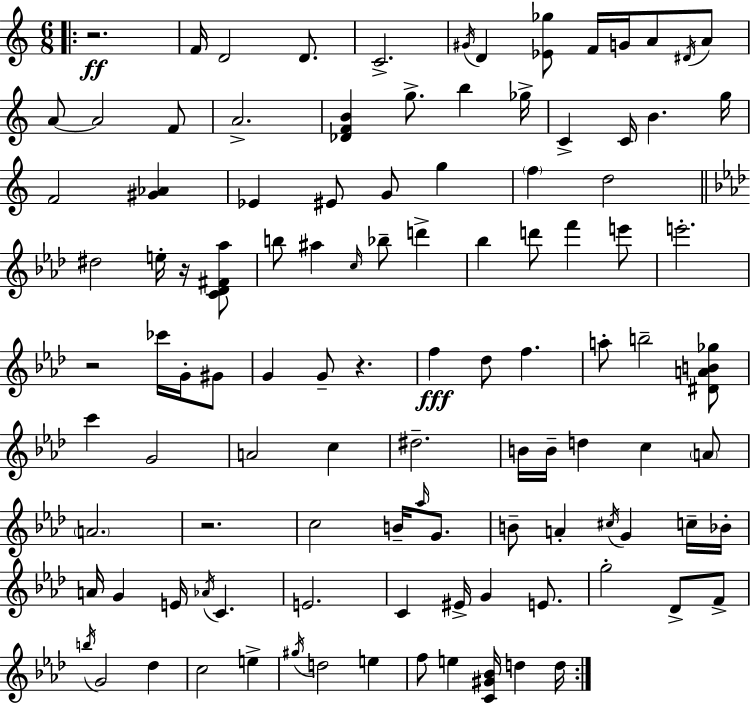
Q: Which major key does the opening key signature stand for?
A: C major